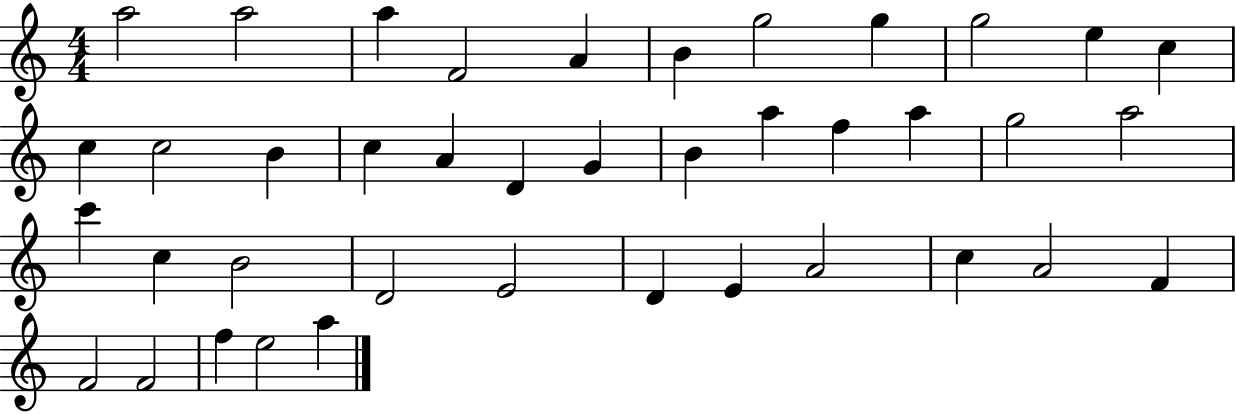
{
  \clef treble
  \numericTimeSignature
  \time 4/4
  \key c \major
  a''2 a''2 | a''4 f'2 a'4 | b'4 g''2 g''4 | g''2 e''4 c''4 | \break c''4 c''2 b'4 | c''4 a'4 d'4 g'4 | b'4 a''4 f''4 a''4 | g''2 a''2 | \break c'''4 c''4 b'2 | d'2 e'2 | d'4 e'4 a'2 | c''4 a'2 f'4 | \break f'2 f'2 | f''4 e''2 a''4 | \bar "|."
}